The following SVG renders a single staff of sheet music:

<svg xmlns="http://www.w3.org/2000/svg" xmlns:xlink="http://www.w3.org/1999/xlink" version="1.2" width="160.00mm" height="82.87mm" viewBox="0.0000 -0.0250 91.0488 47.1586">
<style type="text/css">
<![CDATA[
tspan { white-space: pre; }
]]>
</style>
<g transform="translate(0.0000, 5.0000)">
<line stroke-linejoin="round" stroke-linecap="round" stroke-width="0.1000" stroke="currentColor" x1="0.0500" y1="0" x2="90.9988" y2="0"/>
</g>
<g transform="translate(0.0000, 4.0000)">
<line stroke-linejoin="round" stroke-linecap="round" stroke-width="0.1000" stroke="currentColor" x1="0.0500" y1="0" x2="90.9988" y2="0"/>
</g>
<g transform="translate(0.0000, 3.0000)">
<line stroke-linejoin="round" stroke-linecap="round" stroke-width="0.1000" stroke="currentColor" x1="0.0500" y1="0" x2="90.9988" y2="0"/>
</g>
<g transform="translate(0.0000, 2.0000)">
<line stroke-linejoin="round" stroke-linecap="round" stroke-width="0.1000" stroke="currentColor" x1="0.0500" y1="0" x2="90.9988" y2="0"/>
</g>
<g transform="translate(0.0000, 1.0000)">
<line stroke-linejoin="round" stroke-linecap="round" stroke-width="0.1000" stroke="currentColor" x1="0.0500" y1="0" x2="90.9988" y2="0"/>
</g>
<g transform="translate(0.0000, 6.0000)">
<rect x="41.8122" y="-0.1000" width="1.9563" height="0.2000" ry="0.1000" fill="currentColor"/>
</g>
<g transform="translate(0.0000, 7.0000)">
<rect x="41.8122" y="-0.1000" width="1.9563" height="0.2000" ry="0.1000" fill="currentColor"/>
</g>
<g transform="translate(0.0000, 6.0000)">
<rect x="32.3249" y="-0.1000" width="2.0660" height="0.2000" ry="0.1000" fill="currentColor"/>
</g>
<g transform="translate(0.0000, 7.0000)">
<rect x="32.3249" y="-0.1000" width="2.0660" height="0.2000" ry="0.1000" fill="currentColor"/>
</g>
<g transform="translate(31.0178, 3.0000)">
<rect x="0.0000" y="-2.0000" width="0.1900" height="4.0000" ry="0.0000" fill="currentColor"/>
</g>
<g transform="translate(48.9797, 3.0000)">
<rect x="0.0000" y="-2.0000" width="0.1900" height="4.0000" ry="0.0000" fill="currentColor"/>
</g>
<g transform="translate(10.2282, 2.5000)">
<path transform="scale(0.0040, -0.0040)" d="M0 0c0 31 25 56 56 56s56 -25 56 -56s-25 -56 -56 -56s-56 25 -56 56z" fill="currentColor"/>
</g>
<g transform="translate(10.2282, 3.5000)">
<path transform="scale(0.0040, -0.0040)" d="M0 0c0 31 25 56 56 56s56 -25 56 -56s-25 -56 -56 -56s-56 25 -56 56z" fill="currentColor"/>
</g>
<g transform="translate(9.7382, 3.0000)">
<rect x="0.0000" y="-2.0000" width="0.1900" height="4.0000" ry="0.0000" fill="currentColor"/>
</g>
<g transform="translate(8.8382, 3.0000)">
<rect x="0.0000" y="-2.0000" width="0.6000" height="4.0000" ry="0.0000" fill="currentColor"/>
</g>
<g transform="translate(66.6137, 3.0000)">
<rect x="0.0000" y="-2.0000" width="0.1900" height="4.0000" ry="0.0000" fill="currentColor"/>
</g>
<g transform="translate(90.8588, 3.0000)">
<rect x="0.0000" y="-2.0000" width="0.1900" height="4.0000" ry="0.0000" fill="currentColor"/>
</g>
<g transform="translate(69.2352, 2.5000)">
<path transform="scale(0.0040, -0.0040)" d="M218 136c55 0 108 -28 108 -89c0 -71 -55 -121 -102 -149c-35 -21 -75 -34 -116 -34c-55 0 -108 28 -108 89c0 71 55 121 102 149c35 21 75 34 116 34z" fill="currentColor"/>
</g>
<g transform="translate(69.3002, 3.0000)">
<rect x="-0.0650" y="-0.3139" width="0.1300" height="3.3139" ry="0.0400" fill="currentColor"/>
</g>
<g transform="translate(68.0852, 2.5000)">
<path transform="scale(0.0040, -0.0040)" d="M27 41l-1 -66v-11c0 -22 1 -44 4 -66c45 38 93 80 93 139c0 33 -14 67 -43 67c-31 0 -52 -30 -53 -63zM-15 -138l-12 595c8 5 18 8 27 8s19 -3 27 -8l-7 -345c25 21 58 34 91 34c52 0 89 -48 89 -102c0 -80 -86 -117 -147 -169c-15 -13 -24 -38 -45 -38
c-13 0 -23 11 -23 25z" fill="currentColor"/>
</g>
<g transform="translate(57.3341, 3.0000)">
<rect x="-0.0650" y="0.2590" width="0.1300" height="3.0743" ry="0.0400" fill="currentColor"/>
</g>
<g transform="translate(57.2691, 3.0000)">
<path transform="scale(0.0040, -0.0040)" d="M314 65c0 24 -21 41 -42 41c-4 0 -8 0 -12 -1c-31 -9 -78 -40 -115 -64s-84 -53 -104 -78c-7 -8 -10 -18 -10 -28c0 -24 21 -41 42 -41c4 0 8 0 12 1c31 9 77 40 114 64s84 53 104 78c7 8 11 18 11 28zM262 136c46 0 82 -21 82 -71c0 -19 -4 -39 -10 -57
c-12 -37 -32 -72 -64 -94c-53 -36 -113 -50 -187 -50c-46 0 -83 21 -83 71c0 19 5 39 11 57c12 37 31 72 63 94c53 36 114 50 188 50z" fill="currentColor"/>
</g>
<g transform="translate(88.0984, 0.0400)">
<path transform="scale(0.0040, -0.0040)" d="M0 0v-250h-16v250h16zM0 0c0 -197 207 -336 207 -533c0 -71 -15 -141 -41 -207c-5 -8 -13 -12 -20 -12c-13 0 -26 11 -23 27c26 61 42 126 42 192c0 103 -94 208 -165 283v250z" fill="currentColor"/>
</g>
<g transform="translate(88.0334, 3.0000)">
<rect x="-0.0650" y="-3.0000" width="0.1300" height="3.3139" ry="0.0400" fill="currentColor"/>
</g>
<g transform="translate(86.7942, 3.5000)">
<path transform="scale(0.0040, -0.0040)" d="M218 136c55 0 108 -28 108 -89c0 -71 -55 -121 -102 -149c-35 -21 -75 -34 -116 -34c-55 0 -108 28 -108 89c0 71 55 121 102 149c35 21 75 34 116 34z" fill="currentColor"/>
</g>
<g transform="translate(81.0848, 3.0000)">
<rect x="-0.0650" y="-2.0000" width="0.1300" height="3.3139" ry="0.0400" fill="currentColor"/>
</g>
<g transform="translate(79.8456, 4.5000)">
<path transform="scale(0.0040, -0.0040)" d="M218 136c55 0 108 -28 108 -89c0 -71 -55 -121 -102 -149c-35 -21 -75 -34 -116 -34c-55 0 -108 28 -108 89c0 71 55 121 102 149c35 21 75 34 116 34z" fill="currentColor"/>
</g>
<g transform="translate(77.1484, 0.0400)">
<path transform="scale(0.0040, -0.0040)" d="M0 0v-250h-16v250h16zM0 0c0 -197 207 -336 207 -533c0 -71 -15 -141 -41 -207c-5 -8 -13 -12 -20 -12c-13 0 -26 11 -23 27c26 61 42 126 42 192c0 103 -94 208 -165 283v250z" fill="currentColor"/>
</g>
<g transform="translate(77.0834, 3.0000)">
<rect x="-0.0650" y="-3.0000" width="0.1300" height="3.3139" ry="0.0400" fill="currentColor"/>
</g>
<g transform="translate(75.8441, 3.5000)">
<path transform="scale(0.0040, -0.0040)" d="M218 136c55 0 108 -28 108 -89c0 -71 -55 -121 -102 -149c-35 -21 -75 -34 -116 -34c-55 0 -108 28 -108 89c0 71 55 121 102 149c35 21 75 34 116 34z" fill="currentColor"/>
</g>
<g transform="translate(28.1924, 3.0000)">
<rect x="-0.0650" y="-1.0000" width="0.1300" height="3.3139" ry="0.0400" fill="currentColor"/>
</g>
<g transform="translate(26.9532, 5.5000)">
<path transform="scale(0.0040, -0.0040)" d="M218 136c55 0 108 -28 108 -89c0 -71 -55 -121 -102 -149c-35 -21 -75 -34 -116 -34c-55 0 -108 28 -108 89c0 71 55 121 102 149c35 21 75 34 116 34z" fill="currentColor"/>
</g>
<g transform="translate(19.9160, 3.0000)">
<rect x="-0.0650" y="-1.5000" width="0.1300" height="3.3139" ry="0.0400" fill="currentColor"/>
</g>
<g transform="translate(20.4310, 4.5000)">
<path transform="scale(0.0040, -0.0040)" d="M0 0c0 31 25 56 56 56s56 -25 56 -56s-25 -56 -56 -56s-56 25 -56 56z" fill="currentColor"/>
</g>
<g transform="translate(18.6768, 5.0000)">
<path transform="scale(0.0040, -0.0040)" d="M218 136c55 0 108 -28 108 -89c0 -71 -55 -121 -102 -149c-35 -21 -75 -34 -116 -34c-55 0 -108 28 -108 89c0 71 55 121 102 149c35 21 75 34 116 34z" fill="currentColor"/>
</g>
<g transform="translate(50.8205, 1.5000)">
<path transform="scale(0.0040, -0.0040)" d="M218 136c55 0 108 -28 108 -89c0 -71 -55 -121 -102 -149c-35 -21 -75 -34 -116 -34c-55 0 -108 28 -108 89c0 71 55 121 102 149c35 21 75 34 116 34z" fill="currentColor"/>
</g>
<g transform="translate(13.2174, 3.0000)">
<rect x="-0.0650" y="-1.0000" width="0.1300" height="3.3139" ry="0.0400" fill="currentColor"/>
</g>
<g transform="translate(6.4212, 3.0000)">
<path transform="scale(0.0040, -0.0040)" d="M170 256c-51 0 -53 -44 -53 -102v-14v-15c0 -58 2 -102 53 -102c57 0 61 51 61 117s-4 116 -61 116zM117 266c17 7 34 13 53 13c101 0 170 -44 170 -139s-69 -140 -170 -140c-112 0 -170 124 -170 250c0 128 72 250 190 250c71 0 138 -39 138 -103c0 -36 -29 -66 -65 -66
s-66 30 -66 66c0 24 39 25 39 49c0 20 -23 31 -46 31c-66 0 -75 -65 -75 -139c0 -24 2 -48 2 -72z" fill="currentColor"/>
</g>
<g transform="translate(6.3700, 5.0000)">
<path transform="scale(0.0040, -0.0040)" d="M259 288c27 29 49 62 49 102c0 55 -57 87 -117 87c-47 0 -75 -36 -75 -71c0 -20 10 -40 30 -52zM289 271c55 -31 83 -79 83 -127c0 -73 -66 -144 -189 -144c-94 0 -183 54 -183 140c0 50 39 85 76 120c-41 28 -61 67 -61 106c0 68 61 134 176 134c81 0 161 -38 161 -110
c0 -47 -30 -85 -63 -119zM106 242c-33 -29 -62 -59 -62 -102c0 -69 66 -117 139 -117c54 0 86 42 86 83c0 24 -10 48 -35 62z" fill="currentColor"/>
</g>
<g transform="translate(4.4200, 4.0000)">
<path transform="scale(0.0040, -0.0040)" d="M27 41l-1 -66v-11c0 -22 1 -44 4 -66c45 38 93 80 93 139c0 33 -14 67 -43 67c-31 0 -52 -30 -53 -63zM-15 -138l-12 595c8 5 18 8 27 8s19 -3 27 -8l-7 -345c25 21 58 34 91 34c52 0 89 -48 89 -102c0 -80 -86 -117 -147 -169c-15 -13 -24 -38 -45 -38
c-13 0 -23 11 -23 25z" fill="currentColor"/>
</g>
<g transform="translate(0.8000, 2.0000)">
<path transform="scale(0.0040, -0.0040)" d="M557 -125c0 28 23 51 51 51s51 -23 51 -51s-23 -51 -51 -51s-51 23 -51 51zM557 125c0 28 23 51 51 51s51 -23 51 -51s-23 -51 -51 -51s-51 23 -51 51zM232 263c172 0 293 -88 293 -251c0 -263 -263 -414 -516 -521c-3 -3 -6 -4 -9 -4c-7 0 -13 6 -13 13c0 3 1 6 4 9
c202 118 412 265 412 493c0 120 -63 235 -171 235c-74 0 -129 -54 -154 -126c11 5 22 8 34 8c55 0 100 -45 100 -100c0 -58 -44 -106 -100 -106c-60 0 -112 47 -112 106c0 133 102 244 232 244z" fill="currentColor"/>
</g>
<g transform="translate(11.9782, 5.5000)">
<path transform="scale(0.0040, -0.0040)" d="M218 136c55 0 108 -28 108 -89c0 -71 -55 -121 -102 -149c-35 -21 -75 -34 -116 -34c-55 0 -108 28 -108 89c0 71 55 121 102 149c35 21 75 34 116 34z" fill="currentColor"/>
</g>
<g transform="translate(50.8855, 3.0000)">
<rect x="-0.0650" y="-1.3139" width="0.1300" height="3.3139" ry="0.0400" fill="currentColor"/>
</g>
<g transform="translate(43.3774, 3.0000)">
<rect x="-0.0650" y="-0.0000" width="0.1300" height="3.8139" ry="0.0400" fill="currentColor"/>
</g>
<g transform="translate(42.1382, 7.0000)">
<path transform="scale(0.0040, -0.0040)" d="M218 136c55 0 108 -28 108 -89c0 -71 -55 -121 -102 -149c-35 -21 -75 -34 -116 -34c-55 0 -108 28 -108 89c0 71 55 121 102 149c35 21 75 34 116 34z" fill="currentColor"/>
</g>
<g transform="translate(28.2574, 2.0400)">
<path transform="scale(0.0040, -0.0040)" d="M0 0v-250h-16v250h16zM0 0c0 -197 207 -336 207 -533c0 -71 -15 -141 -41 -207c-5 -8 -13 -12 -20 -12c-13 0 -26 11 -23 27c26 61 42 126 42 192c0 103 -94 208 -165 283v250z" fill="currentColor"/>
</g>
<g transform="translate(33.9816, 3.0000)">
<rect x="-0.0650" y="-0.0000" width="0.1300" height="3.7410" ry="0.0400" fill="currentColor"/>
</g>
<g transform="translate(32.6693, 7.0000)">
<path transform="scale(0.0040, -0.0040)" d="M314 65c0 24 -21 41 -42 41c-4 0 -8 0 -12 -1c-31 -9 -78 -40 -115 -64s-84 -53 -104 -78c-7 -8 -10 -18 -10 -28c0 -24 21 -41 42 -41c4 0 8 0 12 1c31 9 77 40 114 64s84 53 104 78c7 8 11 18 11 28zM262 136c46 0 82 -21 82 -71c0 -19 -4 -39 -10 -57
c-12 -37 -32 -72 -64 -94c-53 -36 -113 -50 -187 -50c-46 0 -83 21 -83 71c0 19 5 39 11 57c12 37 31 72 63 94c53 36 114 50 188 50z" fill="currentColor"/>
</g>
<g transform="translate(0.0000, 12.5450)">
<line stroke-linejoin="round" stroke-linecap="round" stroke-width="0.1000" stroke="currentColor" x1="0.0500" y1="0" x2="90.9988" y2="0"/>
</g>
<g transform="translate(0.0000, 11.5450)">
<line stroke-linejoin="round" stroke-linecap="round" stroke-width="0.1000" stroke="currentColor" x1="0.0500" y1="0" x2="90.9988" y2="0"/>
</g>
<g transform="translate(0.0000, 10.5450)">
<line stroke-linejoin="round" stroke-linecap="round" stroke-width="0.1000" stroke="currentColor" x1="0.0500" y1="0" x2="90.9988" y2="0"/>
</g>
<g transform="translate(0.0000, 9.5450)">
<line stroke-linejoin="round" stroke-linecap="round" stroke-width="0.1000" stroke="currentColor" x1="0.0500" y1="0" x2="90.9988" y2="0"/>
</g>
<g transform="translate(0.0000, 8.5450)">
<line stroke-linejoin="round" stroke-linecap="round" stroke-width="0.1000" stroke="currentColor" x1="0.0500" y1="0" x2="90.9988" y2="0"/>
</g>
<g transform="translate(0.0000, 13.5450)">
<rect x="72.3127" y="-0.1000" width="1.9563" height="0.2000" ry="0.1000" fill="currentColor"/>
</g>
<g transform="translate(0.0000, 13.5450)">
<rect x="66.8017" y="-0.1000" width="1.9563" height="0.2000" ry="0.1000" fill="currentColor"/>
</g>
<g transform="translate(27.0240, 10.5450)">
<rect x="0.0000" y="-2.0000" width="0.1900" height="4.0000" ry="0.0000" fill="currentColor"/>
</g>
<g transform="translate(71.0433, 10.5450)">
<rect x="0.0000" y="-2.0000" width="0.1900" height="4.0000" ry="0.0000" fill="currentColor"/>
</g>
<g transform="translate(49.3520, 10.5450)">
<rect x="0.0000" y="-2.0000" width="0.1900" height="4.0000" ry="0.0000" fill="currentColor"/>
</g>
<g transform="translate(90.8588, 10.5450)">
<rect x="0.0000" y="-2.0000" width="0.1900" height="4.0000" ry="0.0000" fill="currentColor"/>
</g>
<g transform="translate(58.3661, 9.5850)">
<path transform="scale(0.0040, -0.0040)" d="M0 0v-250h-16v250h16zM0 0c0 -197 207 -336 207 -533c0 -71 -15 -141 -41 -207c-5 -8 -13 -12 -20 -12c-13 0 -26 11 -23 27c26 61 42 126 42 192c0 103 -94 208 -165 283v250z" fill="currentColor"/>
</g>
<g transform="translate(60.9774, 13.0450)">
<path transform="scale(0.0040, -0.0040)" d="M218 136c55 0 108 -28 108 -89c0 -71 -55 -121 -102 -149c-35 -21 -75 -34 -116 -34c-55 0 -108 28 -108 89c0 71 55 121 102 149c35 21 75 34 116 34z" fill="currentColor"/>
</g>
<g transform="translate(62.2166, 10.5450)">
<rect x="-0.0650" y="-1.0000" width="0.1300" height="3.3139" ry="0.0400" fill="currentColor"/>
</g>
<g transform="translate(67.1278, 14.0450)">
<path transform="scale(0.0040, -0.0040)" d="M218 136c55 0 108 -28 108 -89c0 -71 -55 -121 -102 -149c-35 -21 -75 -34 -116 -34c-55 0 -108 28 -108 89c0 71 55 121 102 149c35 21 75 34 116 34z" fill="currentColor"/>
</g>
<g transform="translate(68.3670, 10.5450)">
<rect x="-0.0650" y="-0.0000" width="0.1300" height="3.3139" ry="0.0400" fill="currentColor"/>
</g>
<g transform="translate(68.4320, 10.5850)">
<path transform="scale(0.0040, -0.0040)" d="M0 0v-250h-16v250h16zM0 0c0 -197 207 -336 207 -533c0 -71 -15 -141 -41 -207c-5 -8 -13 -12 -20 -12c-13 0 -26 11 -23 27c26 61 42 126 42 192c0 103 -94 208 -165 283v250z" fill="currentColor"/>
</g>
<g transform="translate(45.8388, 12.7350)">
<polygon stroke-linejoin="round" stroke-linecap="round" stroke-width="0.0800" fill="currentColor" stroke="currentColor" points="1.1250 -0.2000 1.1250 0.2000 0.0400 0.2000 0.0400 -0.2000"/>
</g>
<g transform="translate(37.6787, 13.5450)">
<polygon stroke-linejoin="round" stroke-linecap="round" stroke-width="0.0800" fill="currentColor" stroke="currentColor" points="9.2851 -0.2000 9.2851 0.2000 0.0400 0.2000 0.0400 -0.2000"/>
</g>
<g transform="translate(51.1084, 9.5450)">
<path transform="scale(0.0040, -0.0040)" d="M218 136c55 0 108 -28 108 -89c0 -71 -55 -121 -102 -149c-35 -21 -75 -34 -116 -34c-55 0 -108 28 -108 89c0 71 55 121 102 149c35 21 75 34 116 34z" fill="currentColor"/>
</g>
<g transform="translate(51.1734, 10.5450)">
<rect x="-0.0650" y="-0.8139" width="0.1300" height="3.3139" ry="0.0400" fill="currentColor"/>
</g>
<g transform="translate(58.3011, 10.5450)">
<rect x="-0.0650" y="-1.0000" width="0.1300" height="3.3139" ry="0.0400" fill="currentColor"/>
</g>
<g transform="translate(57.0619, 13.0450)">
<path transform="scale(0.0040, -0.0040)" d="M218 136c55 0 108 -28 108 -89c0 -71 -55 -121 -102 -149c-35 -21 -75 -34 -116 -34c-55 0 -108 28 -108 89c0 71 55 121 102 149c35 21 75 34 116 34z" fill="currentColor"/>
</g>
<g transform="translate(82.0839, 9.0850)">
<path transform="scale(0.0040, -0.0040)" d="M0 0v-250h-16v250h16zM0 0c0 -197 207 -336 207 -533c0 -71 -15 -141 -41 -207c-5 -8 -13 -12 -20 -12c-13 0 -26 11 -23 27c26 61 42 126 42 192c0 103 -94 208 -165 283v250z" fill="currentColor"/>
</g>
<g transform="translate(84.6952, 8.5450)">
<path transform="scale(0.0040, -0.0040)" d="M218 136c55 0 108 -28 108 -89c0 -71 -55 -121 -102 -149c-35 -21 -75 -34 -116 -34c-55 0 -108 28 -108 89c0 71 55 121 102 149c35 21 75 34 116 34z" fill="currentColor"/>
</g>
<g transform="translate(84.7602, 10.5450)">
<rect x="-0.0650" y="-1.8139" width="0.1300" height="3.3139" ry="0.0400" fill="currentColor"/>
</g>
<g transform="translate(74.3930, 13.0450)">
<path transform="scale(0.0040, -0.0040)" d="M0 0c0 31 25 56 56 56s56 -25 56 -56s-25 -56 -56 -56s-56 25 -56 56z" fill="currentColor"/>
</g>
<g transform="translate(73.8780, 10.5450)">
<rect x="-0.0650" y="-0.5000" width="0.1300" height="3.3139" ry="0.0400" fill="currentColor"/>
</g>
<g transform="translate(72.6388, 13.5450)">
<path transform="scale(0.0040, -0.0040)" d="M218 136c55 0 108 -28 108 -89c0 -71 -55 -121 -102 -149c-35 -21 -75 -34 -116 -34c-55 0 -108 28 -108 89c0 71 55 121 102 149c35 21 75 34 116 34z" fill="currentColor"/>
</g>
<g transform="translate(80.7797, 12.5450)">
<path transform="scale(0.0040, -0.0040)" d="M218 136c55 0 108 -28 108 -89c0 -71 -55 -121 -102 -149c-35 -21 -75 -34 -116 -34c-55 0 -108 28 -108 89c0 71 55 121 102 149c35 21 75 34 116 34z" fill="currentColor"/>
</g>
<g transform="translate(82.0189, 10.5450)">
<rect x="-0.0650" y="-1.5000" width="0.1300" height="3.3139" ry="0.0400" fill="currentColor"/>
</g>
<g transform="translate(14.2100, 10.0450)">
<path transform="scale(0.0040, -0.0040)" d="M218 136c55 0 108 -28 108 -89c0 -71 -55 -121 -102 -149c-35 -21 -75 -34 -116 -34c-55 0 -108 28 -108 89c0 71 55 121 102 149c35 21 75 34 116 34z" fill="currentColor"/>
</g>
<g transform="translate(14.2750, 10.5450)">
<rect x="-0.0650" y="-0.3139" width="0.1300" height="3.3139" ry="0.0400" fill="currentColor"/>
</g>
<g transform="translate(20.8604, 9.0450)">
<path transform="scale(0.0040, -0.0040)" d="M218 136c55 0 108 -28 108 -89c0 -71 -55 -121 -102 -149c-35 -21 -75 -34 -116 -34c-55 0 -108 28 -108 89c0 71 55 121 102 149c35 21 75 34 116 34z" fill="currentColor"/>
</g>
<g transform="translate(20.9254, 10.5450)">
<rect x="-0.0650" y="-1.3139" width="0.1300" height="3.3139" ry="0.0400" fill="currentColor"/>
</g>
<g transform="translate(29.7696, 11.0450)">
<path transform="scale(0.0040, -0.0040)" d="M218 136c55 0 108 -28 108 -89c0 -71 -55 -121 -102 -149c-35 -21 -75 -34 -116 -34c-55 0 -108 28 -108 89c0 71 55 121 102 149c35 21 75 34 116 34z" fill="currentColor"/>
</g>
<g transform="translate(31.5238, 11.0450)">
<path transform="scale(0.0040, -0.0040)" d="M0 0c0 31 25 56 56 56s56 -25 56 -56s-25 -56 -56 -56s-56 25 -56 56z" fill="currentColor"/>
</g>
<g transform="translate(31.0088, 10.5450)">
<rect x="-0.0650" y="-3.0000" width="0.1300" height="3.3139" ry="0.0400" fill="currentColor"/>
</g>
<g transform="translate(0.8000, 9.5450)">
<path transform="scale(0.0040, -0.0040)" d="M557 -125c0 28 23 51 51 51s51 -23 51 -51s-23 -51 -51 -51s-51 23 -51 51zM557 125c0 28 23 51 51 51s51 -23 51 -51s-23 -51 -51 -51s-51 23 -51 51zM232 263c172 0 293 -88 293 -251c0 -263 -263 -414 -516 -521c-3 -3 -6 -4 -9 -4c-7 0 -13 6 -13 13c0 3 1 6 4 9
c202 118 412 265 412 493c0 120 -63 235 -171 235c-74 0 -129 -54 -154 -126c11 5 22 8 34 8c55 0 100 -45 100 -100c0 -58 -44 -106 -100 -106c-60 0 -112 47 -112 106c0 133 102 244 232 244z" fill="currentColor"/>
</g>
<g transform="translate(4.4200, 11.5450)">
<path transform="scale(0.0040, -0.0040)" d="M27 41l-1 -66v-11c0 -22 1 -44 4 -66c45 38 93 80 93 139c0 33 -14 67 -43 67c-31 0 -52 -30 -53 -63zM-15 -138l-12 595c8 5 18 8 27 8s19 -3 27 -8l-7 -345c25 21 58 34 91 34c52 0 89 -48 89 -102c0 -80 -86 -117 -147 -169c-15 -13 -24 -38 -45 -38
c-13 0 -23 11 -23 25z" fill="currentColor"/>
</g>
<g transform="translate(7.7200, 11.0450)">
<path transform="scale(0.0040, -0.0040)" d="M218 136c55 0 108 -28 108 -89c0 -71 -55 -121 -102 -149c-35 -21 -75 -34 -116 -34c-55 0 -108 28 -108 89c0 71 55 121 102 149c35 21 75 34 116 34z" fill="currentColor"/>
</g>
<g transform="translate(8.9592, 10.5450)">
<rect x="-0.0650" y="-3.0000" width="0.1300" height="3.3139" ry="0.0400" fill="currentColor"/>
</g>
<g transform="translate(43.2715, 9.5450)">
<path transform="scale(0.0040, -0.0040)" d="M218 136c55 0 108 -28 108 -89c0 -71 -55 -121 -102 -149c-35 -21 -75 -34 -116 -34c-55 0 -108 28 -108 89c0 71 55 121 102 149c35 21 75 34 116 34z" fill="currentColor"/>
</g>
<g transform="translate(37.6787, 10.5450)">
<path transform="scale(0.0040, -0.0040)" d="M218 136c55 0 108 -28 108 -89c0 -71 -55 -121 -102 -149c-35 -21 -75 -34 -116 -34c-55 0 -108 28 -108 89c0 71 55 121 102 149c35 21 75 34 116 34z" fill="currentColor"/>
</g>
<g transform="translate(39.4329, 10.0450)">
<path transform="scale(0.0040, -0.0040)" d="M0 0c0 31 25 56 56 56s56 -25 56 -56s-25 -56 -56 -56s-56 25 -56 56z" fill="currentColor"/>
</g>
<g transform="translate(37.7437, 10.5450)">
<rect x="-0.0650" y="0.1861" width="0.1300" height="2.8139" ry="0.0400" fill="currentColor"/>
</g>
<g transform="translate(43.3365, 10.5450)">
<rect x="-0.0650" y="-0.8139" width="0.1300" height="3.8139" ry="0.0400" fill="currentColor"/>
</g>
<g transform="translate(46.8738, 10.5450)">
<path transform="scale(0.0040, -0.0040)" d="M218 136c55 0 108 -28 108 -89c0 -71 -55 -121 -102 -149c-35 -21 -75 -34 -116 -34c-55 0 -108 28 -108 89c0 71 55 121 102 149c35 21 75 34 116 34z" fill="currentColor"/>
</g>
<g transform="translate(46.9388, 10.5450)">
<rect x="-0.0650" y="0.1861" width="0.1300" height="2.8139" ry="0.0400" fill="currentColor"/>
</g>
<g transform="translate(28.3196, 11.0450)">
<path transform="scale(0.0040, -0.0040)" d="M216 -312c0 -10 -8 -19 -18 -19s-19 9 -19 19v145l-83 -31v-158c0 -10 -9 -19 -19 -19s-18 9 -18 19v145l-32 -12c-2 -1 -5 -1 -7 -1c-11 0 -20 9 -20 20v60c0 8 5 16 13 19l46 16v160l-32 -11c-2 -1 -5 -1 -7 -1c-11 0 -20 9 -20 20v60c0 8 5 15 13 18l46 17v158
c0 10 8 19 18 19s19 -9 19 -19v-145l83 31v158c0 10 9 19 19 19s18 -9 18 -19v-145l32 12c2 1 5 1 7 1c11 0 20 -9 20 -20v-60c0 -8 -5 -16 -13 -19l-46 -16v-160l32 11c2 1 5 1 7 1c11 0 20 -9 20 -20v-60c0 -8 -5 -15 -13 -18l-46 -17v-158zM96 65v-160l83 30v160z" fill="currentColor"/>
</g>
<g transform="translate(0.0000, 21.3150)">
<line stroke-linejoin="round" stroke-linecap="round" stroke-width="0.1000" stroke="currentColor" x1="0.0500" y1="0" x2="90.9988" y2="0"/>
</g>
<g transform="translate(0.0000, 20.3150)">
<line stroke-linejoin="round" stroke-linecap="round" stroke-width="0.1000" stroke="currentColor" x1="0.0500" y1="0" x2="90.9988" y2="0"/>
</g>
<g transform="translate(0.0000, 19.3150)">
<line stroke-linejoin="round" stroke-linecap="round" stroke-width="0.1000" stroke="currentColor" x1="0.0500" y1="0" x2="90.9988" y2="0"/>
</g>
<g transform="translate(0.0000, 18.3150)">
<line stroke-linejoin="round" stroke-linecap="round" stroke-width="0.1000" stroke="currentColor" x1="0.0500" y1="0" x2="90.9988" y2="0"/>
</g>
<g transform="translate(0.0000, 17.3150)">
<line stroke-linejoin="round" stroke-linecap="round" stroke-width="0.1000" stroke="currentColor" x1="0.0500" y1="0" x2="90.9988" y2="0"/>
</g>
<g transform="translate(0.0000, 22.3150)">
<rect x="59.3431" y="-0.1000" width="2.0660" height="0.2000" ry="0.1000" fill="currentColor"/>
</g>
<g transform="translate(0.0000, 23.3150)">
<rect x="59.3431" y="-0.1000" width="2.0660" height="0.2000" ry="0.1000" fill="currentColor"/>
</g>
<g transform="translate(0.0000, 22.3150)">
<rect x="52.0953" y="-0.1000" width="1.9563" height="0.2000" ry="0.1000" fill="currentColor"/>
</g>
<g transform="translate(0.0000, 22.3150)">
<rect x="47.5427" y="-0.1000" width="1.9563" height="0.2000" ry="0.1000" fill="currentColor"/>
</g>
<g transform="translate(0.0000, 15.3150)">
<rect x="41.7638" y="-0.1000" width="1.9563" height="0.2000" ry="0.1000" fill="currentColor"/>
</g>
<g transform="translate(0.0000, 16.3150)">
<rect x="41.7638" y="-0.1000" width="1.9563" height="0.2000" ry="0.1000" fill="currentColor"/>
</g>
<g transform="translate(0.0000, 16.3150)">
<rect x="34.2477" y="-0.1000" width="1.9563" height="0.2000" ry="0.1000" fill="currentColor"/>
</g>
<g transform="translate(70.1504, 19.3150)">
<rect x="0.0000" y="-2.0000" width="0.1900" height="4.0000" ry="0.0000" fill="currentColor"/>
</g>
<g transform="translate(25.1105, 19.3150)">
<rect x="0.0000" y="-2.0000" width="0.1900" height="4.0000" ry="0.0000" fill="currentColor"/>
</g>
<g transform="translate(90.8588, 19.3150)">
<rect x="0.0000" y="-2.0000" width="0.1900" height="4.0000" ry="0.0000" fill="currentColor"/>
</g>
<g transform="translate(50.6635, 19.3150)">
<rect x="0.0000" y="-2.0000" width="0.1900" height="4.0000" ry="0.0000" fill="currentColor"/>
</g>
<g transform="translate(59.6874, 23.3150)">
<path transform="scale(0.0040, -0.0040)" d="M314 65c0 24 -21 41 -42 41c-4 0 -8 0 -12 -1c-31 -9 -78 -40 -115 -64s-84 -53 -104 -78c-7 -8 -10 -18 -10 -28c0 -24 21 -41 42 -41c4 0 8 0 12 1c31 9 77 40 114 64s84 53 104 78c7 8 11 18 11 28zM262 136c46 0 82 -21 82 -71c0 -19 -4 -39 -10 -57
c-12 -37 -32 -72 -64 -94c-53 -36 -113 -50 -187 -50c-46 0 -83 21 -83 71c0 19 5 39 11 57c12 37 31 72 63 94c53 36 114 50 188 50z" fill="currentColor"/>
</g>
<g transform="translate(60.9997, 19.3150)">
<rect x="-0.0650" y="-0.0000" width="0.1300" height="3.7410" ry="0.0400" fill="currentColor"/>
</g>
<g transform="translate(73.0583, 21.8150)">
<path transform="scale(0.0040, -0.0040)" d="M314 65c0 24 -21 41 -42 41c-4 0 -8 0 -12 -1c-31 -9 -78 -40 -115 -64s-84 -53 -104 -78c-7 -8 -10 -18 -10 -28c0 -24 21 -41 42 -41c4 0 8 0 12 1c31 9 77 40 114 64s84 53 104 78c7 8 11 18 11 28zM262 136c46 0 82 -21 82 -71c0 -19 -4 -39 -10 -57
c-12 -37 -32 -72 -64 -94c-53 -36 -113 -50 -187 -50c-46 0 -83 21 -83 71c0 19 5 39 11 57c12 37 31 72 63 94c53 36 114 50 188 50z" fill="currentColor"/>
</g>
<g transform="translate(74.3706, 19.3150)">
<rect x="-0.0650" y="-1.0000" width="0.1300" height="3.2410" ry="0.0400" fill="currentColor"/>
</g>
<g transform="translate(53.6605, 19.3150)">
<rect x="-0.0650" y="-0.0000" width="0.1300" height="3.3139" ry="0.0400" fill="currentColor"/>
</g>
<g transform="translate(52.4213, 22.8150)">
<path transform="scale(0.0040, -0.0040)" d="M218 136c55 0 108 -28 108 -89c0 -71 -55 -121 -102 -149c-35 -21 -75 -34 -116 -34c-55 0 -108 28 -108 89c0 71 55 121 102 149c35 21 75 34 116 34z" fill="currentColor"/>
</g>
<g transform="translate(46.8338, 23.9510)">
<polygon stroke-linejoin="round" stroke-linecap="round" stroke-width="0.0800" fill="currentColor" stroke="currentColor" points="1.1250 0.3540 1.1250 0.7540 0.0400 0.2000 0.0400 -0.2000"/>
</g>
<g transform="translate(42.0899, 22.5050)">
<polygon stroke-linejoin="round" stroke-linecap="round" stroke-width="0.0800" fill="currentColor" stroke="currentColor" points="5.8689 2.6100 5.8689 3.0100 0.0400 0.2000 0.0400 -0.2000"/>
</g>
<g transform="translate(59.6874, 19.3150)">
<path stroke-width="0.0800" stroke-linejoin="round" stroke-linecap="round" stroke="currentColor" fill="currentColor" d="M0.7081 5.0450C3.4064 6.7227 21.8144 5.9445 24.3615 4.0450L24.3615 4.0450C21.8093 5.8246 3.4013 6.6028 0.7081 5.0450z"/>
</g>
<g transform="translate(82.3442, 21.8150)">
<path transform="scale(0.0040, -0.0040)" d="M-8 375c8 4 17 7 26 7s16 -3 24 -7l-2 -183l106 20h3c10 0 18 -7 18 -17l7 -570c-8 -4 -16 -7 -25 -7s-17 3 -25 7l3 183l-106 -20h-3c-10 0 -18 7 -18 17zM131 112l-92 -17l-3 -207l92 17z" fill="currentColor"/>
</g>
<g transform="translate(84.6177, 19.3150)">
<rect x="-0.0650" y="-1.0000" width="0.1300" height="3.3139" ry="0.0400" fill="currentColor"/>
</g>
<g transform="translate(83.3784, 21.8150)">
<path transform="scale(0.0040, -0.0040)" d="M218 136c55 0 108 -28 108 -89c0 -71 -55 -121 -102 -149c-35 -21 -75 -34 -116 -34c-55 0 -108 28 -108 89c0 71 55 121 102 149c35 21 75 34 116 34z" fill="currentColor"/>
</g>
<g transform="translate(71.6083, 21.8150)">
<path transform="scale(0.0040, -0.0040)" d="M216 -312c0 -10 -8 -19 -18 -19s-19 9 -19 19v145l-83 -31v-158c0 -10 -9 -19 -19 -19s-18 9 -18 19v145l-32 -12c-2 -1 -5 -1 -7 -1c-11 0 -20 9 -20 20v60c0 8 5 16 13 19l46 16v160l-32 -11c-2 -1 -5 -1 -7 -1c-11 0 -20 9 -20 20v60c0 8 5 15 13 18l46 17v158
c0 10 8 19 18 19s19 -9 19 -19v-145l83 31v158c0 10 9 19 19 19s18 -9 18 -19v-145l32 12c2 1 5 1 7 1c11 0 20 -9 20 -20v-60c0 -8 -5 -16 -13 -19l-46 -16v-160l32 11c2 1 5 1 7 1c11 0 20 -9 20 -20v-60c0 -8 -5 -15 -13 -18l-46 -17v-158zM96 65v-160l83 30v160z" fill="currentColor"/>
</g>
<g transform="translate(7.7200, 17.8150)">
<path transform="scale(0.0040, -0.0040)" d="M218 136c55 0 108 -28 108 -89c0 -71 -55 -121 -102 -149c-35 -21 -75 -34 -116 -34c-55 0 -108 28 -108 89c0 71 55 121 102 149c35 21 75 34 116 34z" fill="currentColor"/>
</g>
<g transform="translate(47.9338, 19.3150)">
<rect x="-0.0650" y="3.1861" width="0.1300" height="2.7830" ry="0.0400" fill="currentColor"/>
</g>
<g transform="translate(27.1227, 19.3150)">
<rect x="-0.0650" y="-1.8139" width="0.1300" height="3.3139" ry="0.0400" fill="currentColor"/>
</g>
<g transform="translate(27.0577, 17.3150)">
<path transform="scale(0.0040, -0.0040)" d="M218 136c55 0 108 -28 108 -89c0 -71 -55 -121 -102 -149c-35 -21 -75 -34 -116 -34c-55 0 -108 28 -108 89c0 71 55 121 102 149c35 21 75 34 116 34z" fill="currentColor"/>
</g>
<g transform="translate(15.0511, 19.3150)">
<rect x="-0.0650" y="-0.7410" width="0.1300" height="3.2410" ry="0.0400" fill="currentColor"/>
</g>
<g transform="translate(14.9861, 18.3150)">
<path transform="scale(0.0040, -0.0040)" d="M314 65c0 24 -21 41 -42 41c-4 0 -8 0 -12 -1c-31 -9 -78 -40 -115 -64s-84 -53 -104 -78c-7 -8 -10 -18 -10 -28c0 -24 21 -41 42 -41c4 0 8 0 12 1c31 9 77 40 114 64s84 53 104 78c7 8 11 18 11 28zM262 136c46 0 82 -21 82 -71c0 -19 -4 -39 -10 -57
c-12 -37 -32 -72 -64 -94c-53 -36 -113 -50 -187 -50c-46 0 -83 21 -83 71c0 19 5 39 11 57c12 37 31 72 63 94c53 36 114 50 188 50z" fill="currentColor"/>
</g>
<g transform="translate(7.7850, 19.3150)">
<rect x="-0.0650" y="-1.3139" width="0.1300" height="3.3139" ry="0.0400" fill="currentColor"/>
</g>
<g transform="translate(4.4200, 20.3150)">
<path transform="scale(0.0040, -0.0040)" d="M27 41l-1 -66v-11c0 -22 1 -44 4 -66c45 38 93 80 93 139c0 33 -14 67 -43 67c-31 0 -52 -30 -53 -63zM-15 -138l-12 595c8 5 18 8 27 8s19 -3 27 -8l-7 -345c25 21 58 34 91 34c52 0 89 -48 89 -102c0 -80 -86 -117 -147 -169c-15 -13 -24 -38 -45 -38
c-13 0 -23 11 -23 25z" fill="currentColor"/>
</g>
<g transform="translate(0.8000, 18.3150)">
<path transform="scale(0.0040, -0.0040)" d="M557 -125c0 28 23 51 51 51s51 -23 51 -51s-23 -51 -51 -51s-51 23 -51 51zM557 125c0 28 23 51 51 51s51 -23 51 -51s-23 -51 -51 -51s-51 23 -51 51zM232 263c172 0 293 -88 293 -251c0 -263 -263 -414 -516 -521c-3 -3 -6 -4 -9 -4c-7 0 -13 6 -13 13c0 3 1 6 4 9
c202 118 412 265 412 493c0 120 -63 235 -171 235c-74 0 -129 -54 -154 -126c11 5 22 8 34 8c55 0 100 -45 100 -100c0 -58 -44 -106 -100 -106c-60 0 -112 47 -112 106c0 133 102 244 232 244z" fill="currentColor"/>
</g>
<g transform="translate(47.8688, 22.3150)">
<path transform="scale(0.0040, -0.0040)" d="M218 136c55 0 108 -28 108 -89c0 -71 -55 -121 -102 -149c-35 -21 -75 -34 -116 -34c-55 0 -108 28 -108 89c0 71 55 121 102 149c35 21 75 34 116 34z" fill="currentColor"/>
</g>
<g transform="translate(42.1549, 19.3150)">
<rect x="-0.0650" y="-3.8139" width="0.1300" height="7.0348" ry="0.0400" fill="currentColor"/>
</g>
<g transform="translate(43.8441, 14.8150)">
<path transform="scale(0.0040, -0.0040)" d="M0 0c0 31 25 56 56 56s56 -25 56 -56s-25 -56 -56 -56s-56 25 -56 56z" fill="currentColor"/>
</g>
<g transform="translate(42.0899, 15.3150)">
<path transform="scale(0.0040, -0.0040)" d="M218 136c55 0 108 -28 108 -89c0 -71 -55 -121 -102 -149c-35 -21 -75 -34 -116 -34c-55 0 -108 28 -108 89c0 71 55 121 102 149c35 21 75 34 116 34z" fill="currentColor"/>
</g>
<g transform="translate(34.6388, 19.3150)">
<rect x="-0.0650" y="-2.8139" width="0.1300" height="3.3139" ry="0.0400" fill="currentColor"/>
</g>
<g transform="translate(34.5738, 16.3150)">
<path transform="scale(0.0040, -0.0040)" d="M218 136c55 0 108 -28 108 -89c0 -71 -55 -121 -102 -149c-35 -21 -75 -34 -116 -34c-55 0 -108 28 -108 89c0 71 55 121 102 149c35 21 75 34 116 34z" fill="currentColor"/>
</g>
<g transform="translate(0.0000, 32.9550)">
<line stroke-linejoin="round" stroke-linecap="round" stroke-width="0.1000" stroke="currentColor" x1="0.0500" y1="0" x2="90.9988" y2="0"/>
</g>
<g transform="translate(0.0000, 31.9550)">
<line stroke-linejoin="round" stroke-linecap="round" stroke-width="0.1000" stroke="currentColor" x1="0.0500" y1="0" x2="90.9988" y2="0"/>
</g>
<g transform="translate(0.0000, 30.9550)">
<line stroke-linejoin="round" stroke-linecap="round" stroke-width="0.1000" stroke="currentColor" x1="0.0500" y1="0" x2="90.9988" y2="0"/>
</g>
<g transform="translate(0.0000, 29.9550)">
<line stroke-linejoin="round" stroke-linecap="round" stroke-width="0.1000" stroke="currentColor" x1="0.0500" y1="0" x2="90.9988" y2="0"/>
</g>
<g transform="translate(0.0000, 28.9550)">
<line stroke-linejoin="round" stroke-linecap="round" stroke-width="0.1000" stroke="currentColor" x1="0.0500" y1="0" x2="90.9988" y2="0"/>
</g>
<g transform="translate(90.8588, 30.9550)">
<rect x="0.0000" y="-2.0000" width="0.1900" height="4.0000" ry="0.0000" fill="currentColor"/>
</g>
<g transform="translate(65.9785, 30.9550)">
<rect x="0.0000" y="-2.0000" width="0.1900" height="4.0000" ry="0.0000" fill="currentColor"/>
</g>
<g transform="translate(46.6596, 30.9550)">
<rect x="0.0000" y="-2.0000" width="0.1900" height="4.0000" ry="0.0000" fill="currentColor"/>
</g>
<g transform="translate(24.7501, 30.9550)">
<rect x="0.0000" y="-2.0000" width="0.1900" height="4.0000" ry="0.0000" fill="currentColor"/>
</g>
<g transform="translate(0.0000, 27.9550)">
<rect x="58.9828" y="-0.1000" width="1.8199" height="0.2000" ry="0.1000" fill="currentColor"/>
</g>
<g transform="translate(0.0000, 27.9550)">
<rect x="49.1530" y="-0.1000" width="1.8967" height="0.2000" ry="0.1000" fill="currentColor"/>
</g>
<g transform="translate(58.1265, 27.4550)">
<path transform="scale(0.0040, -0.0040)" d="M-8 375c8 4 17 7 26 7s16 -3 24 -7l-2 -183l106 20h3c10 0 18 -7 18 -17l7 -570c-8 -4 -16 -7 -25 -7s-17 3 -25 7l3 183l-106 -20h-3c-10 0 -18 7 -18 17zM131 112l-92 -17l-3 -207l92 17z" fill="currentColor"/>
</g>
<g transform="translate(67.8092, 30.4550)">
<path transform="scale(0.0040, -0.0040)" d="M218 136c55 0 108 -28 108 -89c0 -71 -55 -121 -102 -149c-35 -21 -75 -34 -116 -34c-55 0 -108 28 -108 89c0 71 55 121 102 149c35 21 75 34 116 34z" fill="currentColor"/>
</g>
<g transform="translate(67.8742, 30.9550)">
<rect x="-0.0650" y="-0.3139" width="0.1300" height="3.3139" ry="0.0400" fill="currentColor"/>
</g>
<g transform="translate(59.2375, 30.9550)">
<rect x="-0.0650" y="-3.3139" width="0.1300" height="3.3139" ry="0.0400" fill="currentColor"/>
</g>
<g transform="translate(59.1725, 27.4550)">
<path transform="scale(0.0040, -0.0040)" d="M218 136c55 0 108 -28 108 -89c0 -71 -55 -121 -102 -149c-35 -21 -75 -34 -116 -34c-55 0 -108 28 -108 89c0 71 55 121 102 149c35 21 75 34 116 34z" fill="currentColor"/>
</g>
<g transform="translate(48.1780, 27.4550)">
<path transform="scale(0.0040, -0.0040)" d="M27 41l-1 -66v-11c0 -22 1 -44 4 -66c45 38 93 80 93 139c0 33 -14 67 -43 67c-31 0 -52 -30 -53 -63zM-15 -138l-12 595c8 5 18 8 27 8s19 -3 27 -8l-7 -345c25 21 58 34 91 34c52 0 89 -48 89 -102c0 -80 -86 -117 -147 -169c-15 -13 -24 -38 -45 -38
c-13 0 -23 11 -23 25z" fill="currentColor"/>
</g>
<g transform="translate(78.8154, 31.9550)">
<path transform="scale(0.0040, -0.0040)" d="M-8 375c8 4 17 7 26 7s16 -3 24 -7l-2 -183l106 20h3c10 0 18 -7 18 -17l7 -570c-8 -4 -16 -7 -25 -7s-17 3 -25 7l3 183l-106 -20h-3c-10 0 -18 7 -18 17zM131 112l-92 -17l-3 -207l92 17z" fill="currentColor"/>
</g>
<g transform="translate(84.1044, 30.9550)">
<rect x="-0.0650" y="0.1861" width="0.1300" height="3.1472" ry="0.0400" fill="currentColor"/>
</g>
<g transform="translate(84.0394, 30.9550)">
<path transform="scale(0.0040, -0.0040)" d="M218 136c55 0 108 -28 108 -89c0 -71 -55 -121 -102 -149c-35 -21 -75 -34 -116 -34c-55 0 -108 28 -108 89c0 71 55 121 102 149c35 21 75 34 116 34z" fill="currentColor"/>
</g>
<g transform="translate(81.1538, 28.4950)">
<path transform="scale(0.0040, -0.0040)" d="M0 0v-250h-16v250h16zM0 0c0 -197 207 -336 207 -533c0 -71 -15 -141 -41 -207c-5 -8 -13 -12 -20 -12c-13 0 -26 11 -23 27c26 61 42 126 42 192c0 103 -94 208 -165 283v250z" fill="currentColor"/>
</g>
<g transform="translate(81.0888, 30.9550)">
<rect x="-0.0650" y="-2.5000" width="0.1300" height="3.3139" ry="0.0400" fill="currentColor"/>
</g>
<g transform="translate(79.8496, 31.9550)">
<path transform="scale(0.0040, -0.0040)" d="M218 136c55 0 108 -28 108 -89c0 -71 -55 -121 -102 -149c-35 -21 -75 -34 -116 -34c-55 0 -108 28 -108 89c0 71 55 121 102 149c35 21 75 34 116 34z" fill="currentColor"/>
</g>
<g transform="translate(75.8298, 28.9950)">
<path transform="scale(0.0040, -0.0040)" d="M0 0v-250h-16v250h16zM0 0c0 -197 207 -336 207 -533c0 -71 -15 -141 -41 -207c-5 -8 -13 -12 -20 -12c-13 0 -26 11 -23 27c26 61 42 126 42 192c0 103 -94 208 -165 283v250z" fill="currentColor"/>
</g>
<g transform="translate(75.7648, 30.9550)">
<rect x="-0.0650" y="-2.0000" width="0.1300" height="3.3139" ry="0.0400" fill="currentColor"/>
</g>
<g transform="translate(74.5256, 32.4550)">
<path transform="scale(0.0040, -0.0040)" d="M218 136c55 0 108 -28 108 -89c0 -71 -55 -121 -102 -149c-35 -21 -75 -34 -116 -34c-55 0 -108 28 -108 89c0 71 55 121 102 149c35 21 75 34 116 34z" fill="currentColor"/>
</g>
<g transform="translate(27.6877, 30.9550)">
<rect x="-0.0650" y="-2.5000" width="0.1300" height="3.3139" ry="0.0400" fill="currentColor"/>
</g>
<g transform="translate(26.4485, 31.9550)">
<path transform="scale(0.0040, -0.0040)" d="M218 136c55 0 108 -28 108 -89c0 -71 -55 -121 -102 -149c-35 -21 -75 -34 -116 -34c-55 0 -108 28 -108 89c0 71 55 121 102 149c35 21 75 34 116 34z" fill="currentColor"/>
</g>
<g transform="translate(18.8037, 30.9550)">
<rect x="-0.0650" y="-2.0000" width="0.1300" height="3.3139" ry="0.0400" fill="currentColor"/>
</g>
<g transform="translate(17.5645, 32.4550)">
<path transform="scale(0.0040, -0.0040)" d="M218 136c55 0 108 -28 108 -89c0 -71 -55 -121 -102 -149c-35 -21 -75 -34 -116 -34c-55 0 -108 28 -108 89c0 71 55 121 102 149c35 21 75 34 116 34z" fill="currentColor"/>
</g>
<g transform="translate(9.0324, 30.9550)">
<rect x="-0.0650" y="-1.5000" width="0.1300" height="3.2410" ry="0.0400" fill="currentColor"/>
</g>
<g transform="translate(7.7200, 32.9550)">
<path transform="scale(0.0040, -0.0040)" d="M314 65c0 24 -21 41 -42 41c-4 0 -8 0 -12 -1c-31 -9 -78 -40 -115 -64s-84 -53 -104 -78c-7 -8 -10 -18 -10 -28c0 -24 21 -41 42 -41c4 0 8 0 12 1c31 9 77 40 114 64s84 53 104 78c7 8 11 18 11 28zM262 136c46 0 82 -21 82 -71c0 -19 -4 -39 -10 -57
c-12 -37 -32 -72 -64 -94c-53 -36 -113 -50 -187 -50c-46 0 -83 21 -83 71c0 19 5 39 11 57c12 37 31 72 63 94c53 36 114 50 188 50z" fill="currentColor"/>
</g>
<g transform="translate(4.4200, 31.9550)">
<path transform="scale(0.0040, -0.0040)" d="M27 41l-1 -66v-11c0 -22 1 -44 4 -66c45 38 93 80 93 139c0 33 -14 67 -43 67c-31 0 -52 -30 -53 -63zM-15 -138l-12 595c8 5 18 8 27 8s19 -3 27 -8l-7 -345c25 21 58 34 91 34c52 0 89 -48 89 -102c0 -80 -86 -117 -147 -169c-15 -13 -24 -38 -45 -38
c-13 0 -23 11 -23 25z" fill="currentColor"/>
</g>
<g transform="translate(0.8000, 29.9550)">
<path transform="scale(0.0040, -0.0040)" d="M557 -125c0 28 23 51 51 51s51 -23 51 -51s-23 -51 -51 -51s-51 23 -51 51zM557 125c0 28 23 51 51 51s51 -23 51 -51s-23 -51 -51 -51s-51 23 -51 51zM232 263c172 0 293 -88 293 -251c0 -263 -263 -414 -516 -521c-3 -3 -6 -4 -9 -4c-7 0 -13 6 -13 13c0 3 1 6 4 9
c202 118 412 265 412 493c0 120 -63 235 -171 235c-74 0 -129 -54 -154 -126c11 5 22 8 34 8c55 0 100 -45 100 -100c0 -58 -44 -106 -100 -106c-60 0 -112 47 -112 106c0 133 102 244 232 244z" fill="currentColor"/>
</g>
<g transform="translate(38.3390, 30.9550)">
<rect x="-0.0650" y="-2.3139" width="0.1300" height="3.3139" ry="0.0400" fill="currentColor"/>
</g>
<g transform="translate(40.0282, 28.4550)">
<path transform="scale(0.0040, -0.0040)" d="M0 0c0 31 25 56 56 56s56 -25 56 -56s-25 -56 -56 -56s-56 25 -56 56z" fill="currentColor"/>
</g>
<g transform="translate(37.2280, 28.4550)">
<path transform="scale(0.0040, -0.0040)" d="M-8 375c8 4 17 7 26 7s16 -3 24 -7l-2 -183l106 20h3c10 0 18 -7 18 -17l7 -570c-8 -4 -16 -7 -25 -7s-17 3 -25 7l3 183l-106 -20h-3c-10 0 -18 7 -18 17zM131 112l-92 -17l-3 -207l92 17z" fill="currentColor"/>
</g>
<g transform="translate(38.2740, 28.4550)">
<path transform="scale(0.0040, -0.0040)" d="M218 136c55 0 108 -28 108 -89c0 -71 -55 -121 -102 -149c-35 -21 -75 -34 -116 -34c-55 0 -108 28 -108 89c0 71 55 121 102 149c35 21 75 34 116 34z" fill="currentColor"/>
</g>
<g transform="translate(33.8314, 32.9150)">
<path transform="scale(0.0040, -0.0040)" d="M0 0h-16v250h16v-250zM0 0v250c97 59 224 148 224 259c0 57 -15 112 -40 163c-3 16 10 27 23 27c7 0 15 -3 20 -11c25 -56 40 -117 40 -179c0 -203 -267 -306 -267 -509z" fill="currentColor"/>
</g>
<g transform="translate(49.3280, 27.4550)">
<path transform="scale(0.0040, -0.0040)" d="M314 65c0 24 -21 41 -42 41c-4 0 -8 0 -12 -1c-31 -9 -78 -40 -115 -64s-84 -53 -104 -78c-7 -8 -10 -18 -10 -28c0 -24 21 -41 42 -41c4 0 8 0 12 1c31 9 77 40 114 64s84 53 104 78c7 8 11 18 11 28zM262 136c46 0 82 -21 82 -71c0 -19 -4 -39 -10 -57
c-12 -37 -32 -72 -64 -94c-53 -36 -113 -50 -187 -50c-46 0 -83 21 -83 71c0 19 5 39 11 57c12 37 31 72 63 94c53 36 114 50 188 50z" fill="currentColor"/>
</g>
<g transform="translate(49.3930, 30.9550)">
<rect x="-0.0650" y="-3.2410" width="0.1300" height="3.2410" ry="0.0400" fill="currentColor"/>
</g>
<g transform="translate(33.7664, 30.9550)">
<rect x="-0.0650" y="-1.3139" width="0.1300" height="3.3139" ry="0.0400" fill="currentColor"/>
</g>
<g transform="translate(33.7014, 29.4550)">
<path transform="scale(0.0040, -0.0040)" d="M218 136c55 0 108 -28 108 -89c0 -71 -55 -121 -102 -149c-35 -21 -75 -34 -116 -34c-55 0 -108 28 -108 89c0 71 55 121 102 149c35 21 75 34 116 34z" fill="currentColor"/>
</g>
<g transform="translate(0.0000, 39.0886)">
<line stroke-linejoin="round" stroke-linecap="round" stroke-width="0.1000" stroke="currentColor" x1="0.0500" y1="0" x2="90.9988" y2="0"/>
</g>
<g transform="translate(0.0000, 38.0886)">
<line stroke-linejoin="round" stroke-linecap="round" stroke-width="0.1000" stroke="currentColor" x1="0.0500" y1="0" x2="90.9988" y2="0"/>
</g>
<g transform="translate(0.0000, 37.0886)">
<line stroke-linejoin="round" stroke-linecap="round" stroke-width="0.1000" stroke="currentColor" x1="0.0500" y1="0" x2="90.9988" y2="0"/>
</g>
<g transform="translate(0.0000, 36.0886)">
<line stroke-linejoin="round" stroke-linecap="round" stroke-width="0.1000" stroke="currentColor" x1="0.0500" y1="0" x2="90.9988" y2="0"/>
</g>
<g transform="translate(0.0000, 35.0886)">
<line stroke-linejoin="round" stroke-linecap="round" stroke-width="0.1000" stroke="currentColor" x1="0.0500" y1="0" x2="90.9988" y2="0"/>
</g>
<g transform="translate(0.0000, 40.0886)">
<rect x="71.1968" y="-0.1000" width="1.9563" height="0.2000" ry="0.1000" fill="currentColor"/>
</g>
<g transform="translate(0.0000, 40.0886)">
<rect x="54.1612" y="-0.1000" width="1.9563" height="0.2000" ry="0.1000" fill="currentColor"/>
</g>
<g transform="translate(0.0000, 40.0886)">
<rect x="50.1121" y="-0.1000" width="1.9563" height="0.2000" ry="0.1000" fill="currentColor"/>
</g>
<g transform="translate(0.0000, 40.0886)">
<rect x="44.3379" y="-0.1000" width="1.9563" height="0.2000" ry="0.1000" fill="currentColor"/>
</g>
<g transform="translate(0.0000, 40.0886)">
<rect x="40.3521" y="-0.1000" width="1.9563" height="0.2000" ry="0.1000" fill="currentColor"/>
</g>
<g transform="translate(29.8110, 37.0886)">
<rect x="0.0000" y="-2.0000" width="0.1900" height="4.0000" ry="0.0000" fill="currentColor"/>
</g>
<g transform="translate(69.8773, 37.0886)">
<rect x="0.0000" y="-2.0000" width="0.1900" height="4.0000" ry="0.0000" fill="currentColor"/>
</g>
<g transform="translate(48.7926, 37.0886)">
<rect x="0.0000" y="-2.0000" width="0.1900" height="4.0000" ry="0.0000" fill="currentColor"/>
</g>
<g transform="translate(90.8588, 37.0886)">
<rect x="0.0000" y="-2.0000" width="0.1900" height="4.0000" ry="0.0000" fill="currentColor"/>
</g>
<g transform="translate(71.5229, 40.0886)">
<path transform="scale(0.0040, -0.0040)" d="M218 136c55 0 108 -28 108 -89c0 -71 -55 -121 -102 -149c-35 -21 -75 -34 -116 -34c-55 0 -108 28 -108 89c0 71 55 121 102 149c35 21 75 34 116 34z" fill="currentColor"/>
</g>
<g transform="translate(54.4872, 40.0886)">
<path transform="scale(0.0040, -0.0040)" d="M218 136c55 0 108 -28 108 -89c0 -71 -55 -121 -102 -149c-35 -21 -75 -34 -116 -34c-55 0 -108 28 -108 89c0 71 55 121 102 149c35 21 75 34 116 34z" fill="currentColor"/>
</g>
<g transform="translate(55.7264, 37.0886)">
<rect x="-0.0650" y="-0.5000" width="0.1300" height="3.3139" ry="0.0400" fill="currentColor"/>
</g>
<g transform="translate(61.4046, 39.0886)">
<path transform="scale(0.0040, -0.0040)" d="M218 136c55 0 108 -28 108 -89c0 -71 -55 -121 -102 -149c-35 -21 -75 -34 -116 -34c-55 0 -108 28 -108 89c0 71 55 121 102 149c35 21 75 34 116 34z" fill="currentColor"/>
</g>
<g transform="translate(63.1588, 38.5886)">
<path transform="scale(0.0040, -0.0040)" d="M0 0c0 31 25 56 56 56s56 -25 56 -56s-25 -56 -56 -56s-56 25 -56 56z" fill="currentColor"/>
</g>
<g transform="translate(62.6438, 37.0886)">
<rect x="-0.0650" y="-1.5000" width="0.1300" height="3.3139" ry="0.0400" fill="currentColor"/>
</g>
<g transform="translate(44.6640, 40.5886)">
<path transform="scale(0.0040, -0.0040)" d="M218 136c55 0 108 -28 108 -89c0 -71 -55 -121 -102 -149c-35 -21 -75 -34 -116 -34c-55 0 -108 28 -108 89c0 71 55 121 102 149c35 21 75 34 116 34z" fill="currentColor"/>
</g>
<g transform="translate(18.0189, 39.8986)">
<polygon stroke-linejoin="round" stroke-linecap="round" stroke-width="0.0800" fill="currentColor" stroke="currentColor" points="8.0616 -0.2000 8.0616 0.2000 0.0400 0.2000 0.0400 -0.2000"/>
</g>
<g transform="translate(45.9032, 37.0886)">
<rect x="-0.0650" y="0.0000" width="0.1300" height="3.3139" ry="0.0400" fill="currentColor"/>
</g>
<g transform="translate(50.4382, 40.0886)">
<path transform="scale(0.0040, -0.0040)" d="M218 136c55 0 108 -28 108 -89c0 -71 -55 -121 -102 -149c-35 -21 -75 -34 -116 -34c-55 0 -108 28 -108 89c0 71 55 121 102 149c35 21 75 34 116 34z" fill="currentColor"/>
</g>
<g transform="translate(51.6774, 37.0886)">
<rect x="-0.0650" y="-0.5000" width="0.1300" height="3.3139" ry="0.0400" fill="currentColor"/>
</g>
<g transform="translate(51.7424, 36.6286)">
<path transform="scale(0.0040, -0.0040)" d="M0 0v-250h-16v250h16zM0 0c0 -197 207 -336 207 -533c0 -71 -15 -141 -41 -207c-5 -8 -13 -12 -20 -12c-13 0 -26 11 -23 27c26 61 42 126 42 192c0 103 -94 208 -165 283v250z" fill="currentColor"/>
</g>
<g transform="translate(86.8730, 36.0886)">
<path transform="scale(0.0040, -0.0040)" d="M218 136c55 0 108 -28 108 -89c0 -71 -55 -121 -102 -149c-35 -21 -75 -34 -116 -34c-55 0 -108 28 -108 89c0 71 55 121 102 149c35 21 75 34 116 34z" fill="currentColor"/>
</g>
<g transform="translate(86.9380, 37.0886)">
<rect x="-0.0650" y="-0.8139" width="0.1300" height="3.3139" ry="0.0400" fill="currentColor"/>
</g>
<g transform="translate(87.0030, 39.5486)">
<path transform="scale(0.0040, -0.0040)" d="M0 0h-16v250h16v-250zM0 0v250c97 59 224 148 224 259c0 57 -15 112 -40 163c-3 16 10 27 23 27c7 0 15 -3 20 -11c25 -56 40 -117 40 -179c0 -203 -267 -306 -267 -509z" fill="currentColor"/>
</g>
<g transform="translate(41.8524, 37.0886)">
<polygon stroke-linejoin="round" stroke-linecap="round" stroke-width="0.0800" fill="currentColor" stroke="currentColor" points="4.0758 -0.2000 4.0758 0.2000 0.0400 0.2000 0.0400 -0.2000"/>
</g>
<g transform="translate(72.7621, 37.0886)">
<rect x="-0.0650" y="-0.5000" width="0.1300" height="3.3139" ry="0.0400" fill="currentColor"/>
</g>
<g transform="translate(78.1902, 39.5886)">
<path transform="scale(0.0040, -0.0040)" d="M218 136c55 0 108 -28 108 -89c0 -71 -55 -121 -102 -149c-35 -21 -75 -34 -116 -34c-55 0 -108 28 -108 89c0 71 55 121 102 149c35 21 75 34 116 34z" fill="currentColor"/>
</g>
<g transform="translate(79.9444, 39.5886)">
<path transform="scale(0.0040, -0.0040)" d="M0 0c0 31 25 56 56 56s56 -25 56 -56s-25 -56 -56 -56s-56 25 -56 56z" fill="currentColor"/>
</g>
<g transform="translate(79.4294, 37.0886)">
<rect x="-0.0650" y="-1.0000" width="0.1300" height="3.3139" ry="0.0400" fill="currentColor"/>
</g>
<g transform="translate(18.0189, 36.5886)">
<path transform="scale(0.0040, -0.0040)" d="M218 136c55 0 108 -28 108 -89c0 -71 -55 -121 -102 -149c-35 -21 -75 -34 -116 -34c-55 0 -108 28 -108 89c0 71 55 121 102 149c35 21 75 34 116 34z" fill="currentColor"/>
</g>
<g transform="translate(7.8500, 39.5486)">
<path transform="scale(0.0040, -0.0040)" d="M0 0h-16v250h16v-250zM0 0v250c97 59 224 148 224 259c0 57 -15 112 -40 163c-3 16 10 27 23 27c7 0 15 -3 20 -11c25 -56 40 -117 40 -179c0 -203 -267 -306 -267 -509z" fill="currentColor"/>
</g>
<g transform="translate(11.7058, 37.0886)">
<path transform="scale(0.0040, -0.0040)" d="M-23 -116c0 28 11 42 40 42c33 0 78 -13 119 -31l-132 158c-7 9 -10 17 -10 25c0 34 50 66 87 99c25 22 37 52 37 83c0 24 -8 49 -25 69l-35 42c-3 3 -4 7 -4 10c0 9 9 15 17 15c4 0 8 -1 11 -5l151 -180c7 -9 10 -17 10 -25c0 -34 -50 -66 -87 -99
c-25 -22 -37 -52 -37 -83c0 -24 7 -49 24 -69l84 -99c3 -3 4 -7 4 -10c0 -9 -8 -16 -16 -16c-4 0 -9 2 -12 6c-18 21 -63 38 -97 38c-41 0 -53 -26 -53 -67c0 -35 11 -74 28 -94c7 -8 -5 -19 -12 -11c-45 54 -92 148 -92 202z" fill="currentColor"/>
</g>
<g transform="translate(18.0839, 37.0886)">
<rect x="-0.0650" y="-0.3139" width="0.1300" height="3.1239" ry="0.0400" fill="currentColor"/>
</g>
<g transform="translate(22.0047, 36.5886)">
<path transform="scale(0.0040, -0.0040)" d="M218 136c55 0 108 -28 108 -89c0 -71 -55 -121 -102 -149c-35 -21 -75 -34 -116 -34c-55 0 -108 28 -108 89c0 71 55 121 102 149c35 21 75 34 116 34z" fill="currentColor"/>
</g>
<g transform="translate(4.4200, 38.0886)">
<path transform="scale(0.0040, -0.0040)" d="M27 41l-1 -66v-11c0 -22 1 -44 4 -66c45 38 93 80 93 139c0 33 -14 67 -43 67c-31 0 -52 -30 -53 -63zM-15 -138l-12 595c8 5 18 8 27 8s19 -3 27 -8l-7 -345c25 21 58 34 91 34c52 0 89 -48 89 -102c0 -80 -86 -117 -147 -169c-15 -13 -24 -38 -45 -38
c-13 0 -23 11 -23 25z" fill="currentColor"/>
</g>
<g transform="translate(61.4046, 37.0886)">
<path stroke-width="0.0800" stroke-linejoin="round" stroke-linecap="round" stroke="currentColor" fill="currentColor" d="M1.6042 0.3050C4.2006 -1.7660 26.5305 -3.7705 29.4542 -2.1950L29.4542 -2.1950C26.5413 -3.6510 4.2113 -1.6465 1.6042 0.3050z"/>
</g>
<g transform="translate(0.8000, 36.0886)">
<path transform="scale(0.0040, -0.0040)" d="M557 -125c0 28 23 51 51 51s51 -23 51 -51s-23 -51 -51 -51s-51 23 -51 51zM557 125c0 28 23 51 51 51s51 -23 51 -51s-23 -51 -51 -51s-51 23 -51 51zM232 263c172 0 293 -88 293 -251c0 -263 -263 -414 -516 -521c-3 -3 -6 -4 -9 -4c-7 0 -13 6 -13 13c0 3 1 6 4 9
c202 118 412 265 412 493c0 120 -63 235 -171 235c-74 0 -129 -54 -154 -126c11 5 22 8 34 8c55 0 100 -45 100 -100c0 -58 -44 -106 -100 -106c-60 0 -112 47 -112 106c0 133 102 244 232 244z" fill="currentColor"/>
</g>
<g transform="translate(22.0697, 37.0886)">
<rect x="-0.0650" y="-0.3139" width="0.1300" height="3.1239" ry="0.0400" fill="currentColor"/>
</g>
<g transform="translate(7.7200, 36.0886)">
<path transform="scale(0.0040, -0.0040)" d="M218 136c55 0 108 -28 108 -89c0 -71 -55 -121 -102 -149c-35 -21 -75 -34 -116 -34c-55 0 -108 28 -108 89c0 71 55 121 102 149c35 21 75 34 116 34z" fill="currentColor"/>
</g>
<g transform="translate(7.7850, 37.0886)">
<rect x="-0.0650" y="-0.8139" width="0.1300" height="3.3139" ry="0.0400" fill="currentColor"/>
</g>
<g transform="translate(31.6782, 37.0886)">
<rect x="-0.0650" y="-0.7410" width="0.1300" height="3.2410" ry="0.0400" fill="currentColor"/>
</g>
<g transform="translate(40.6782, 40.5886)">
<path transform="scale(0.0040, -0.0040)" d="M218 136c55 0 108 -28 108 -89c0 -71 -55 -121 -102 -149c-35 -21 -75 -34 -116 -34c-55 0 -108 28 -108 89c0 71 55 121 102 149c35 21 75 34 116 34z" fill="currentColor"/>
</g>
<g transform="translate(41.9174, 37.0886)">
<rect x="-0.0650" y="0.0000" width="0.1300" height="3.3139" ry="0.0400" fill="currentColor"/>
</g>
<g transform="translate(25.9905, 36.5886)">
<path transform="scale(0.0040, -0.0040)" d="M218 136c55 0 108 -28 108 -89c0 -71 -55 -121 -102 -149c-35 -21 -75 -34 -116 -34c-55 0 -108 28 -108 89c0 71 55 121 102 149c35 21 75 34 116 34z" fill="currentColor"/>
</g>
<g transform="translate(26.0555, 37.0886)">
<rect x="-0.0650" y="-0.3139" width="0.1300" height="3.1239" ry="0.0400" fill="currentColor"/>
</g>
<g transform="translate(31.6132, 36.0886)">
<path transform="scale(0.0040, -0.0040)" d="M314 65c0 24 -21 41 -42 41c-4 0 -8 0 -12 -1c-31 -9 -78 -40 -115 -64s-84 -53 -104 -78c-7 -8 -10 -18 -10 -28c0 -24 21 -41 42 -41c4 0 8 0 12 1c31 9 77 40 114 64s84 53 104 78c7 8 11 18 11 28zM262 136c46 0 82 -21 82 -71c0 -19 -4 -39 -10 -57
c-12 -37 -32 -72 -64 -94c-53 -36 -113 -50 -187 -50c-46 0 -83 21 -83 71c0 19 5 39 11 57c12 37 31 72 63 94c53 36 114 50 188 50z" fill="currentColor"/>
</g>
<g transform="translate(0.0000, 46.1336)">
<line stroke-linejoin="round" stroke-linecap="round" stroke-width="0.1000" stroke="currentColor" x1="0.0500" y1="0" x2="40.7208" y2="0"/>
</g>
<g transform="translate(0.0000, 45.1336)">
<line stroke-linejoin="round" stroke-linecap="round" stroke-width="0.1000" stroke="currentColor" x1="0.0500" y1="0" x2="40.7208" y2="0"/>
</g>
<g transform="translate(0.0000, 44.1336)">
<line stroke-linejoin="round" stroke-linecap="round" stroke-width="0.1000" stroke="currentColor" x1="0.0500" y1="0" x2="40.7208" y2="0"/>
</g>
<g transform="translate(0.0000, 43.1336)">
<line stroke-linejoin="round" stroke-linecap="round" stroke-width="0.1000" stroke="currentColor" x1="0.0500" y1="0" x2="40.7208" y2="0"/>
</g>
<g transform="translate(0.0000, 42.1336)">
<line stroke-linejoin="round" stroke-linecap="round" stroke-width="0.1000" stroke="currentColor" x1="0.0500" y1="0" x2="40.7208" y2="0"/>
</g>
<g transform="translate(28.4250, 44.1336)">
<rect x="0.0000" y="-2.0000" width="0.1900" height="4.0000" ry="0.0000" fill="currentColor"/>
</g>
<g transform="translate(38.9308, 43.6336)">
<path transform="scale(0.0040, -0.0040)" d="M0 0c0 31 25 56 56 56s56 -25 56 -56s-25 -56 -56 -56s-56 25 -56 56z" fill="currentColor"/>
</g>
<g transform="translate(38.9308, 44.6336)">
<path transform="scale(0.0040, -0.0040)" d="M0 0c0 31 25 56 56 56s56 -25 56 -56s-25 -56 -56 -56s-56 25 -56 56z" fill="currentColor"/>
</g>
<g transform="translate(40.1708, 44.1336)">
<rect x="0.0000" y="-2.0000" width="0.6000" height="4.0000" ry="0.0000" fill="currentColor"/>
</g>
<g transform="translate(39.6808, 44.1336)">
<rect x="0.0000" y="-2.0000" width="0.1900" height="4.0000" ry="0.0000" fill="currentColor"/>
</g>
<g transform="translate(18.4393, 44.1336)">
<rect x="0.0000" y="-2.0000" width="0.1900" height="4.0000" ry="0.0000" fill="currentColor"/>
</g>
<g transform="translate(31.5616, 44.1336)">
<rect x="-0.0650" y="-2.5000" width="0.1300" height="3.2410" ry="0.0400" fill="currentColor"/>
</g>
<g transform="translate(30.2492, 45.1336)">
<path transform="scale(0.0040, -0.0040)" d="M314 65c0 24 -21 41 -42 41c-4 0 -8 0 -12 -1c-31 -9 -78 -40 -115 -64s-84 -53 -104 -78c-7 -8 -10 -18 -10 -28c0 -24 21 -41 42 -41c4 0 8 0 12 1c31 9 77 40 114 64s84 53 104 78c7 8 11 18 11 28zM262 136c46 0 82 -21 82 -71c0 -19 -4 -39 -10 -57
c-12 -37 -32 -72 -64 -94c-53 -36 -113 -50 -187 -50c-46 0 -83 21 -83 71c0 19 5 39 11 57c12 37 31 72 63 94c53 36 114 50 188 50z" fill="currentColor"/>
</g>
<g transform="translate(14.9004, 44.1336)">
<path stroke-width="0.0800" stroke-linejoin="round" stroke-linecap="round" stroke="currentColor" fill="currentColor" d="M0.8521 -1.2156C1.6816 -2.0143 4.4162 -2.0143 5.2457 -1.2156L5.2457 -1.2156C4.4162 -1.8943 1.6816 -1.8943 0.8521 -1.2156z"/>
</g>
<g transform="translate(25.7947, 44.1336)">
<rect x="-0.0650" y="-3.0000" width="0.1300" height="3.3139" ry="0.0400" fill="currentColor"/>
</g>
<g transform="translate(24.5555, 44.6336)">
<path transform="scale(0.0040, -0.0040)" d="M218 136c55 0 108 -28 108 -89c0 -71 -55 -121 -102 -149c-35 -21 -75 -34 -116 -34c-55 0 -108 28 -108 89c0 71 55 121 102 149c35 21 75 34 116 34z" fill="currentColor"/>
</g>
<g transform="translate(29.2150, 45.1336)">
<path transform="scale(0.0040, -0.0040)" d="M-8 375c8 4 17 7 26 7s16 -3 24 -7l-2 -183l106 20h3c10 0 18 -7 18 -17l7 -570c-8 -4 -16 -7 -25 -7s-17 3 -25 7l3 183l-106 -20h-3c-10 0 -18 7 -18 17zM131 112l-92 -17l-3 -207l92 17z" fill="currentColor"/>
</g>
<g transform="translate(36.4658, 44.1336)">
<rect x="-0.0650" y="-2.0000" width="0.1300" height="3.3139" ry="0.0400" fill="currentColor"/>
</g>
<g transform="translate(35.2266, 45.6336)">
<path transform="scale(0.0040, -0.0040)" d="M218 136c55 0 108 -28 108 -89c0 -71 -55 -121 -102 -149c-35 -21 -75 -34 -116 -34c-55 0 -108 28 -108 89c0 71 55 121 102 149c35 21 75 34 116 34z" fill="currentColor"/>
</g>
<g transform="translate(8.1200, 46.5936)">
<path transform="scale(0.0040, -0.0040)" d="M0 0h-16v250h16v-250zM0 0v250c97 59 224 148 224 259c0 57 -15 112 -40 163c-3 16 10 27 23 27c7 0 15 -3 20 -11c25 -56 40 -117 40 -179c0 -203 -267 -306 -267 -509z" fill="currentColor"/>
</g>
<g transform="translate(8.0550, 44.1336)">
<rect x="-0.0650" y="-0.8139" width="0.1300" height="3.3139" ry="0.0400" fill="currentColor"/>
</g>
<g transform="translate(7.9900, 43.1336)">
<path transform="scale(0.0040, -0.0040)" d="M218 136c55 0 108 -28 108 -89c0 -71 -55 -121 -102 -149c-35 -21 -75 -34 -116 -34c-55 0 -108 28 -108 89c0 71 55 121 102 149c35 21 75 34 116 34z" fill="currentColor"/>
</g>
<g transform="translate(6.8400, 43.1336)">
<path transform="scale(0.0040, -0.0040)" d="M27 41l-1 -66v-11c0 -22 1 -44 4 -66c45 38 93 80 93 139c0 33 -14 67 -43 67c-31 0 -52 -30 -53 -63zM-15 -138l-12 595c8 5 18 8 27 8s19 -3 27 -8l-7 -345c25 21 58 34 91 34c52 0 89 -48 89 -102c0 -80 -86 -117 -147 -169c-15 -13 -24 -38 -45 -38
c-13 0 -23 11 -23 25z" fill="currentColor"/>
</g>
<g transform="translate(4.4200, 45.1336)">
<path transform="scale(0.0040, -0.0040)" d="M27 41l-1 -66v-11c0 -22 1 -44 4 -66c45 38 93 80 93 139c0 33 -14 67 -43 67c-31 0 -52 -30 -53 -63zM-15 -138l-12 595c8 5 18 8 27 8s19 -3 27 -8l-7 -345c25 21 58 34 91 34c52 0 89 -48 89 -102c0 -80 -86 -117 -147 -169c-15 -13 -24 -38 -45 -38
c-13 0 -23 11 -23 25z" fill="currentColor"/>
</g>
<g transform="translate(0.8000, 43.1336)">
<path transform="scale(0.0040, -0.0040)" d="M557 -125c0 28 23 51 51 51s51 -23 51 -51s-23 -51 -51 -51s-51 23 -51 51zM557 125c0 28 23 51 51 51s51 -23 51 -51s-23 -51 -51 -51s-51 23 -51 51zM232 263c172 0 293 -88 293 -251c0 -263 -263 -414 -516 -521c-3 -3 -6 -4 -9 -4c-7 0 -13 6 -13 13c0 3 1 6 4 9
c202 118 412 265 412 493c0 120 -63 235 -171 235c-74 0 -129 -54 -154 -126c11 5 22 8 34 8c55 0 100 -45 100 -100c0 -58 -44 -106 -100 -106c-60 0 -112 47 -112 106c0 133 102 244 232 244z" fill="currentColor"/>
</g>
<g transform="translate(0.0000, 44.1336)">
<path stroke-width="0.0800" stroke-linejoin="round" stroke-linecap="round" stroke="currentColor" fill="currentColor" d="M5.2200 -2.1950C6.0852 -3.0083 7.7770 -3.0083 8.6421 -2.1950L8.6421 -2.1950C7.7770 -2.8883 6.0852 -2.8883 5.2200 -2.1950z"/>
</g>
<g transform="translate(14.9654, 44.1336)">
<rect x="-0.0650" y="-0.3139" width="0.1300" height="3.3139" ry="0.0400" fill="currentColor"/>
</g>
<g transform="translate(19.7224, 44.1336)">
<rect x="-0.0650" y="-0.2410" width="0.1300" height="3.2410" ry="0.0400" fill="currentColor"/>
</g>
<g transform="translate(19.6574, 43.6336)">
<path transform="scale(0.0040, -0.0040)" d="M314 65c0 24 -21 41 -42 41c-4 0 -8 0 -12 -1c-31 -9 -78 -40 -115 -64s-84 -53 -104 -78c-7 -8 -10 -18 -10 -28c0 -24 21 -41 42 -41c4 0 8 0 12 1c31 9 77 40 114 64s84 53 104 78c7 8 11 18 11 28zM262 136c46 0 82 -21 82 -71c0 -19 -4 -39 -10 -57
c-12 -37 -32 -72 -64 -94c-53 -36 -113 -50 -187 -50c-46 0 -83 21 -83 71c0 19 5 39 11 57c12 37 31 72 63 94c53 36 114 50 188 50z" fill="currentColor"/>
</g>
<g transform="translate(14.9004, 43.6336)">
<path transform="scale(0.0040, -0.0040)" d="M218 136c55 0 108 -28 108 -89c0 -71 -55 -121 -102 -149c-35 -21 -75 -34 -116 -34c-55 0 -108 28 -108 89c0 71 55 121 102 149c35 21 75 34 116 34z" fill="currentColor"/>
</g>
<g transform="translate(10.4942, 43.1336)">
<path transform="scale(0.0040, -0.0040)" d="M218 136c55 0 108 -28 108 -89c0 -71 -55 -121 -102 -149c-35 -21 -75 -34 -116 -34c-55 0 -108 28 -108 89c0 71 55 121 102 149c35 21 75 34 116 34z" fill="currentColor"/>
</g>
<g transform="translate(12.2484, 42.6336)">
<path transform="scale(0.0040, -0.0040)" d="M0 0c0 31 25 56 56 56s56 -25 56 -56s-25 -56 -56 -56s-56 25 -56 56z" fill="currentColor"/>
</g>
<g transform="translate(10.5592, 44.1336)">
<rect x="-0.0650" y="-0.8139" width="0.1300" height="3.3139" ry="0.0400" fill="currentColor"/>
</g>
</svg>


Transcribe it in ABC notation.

X:1
T:
M:6/8
L:1/8
K:F clef=bass
|: F,,2 G,,3 F,, | C,,4 C,,2 | G,2 D,4 | _E,2 C, A,,2 C, |
C,2 E,2 G,2 | ^C,3 D,3/2 F, D,/2 | F,2 F,, F,,2 D,, | E,,3 G,, A,2 |
G,2 F,4 | A,2 C2 E3/2 E,,/2 | D,,2 (C,,4 | ^F,,4 =F,,2) |
G,,4 A,,2 | B,,2 G, =B,3 | _D4 =D2 | E,2 A,, =B,, D,2 |
F, z2 E, E, E, | F,4 D,, D,, | E,, E,,2 (G,,3 | E,,2 F,,3 F, |
_F,) _F,3 E,2- | E,4 C,2 | =B,,4 A,,2 :|